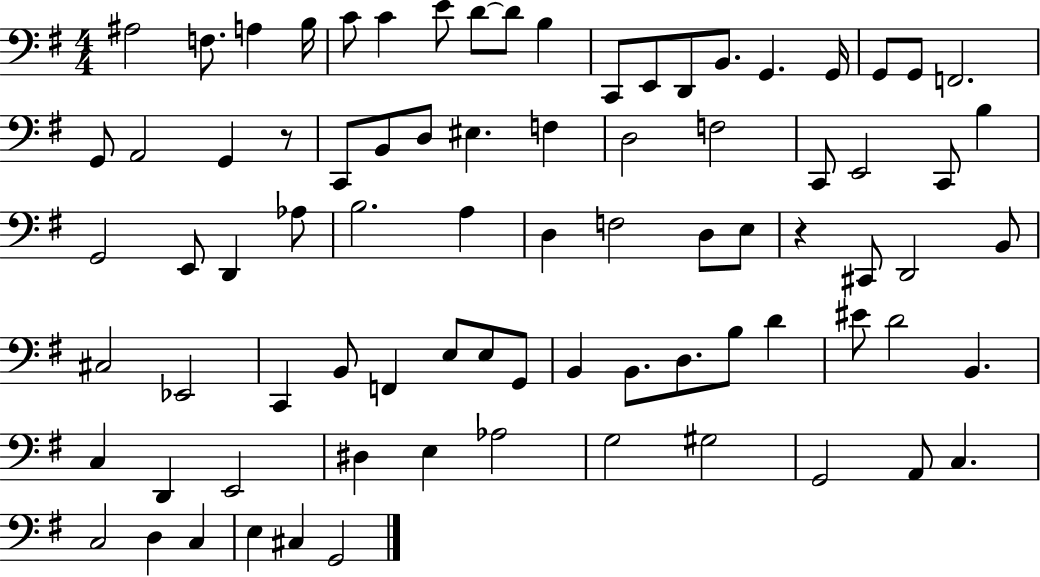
A#3/h F3/e. A3/q B3/s C4/e C4/q E4/e D4/e D4/e B3/q C2/e E2/e D2/e B2/e. G2/q. G2/s G2/e G2/e F2/h. G2/e A2/h G2/q R/e C2/e B2/e D3/e E#3/q. F3/q D3/h F3/h C2/e E2/h C2/e B3/q G2/h E2/e D2/q Ab3/e B3/h. A3/q D3/q F3/h D3/e E3/e R/q C#2/e D2/h B2/e C#3/h Eb2/h C2/q B2/e F2/q E3/e E3/e G2/e B2/q B2/e. D3/e. B3/e D4/q E#4/e D4/h B2/q. C3/q D2/q E2/h D#3/q E3/q Ab3/h G3/h G#3/h G2/h A2/e C3/q. C3/h D3/q C3/q E3/q C#3/q G2/h